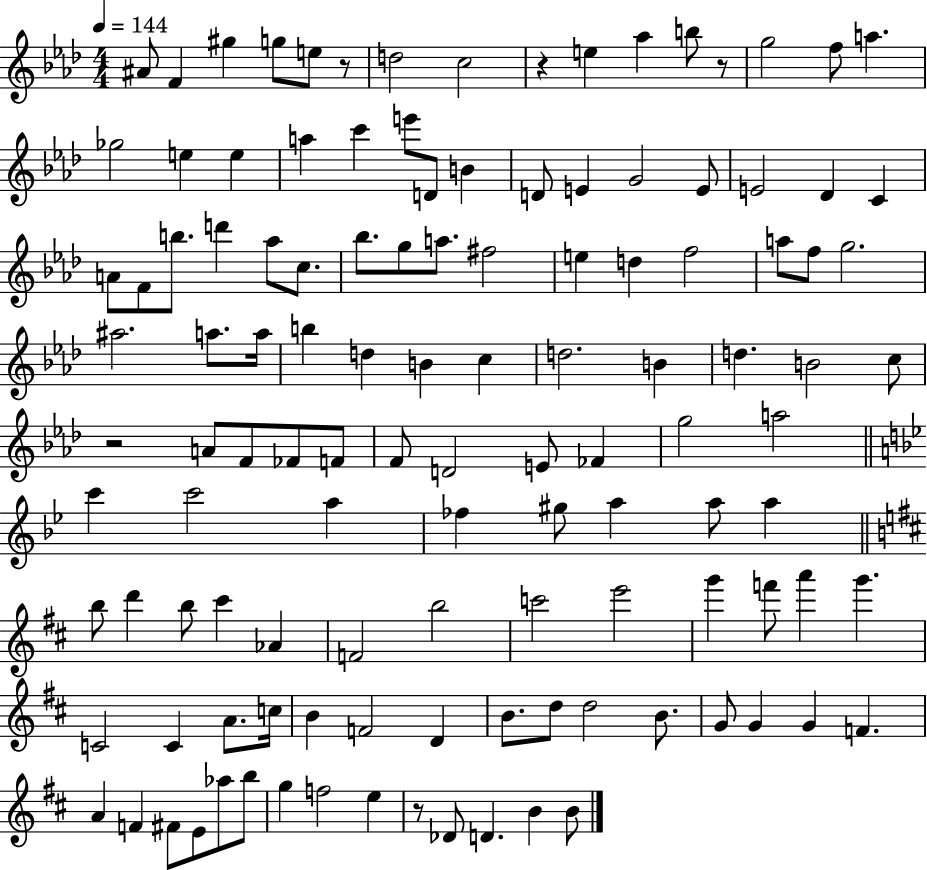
{
  \clef treble
  \numericTimeSignature
  \time 4/4
  \key aes \major
  \tempo 4 = 144
  ais'8 f'4 gis''4 g''8 e''8 r8 | d''2 c''2 | r4 e''4 aes''4 b''8 r8 | g''2 f''8 a''4. | \break ges''2 e''4 e''4 | a''4 c'''4 e'''8 d'8 b'4 | d'8 e'4 g'2 e'8 | e'2 des'4 c'4 | \break a'8 f'8 b''8. d'''4 aes''8 c''8. | bes''8. g''8 a''8. fis''2 | e''4 d''4 f''2 | a''8 f''8 g''2. | \break ais''2. a''8. a''16 | b''4 d''4 b'4 c''4 | d''2. b'4 | d''4. b'2 c''8 | \break r2 a'8 f'8 fes'8 f'8 | f'8 d'2 e'8 fes'4 | g''2 a''2 | \bar "||" \break \key g \minor c'''4 c'''2 a''4 | fes''4 gis''8 a''4 a''8 a''4 | \bar "||" \break \key d \major b''8 d'''4 b''8 cis'''4 aes'4 | f'2 b''2 | c'''2 e'''2 | g'''4 f'''8 a'''4 g'''4. | \break c'2 c'4 a'8. c''16 | b'4 f'2 d'4 | b'8. d''8 d''2 b'8. | g'8 g'4 g'4 f'4. | \break a'4 f'4 fis'8 e'8 aes''8 b''8 | g''4 f''2 e''4 | r8 des'8 d'4. b'4 b'8 | \bar "|."
}